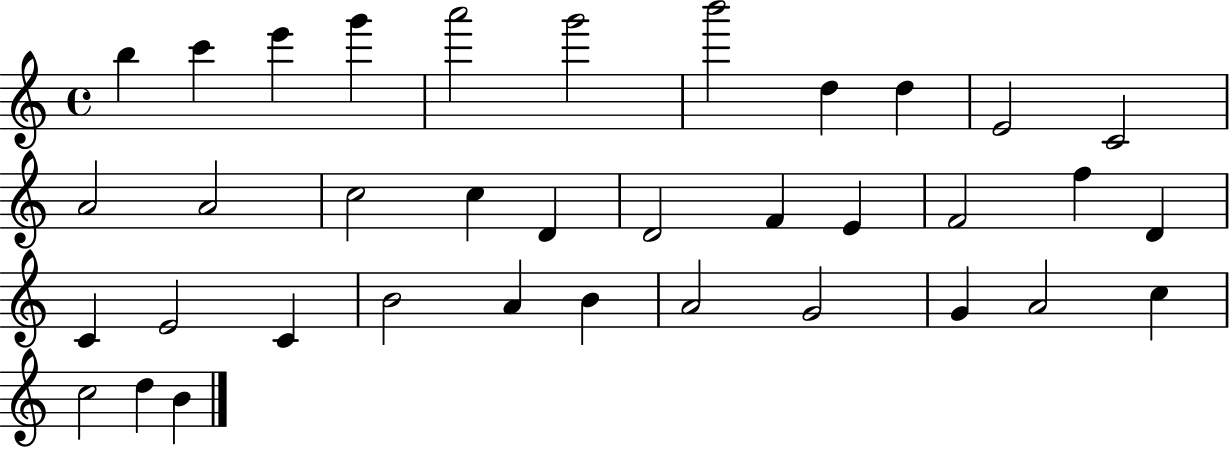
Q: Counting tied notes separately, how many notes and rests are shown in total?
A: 36